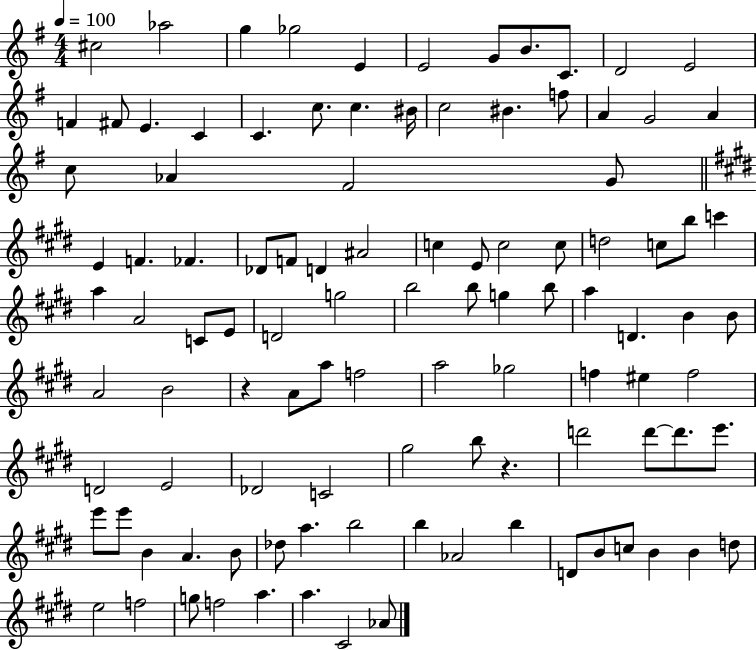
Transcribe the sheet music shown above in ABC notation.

X:1
T:
M:4/4
L:1/8
Q:1/4=100
K:G
^c4 _a4 | g2 _g4 E2 | E4 G B3/2 C3/2 | D4 E4 |
=F2 ^F E3 C2 | C3 c3/2 c3 ^B/2 | c4 ^B3 =f | A2 G4 A2 |
c _A2 F4 G ||
K:E
E2 =F3 _F3 | _D =F =D2 ^A4 | =c2 E =c4 =c | =d4 =c b =c'2 |
a2 A4 =C E | =D4 =g4 | b4 b =g2 b | a2 =D3 B2 B |
A4 B4 | z2 A a =f4 | a4 _g4 | =f2 ^e2 =f4 |
=D4 E4 | _D4 =C4 | g4 b z3 | =d'4 =d'- =d'3/2 e'3/2 |
e' e' B2 A3 B | _d a3 b4 | b2 _A4 b2 | =D B =c B2 B2 =d |
e4 =f4 | =g =f4 a3 | a3 C4 _A |]